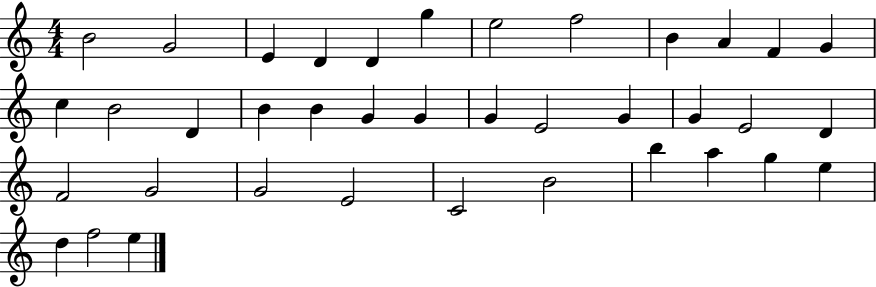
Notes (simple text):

B4/h G4/h E4/q D4/q D4/q G5/q E5/h F5/h B4/q A4/q F4/q G4/q C5/q B4/h D4/q B4/q B4/q G4/q G4/q G4/q E4/h G4/q G4/q E4/h D4/q F4/h G4/h G4/h E4/h C4/h B4/h B5/q A5/q G5/q E5/q D5/q F5/h E5/q